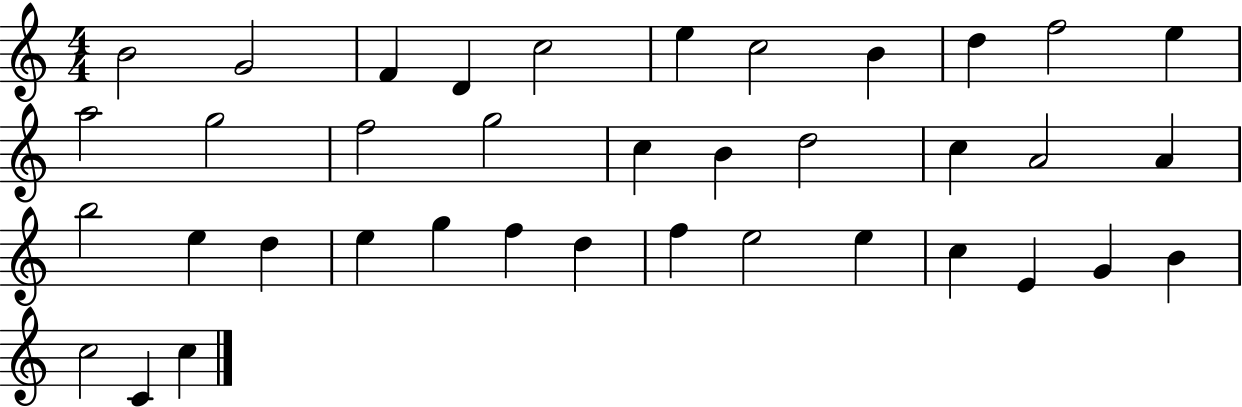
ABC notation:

X:1
T:
M:4/4
L:1/8
K:C
B4 G4 | F2 D2 c4 | e2 c4 B2 | d2 f4 e2 |
a4 g4 | f4 g4 | c2 B2 d4 | c2 A4 A2 |
b4 e2 d2 | e2 g2 f2 d2 | f2 e4 e2 | c2 E2 G2 B2 |
c4 C2 c2 |]